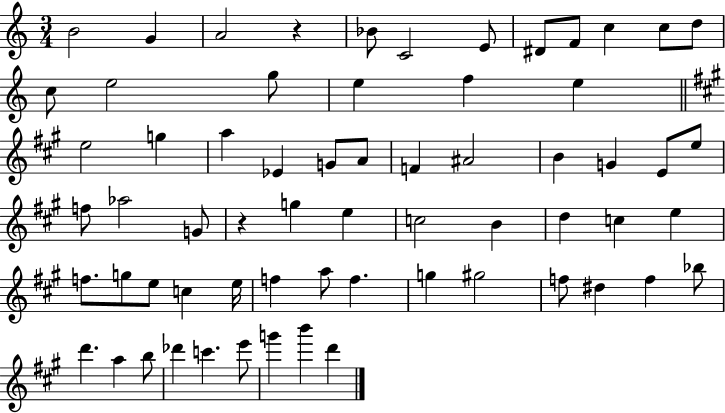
B4/h G4/q A4/h R/q Bb4/e C4/h E4/e D#4/e F4/e C5/q C5/e D5/e C5/e E5/h G5/e E5/q F5/q E5/q E5/h G5/q A5/q Eb4/q G4/e A4/e F4/q A#4/h B4/q G4/q E4/e E5/e F5/e Ab5/h G4/e R/q G5/q E5/q C5/h B4/q D5/q C5/q E5/q F5/e. G5/e E5/e C5/q E5/s F5/q A5/e F5/q. G5/q G#5/h F5/e D#5/q F5/q Bb5/e D6/q. A5/q B5/e Db6/q C6/q. E6/e G6/q B6/q D6/q